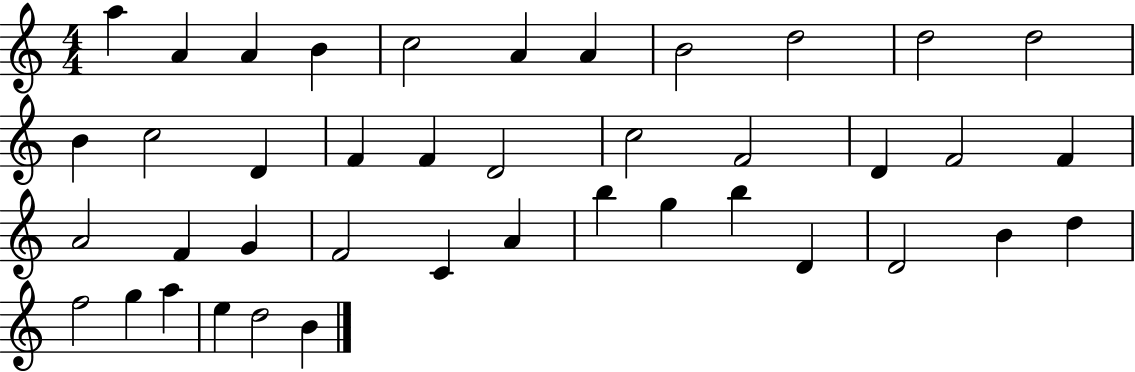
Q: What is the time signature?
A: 4/4